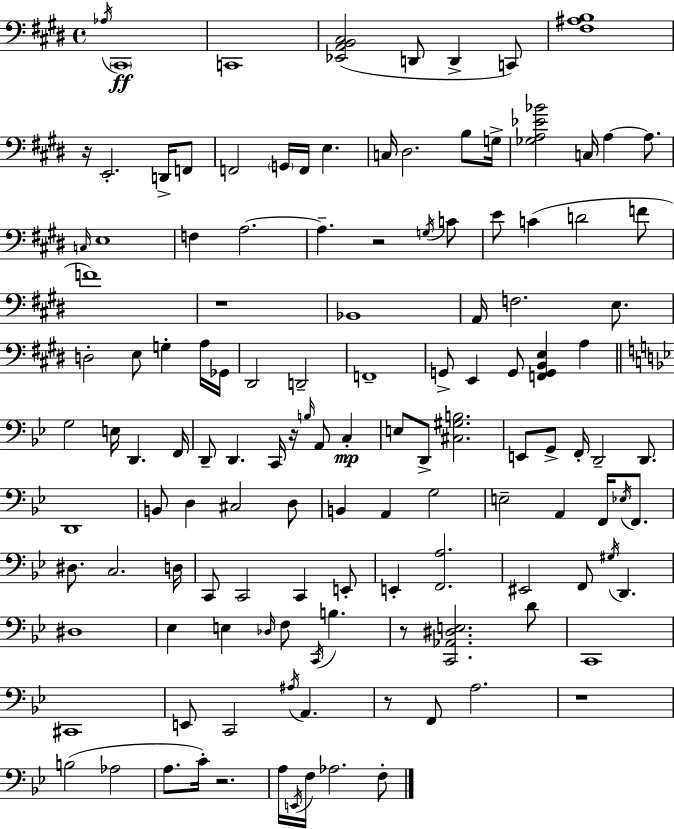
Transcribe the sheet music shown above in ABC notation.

X:1
T:
M:C
L:1/8
K:E clef=bass
{/_A,/2} !ff!C,,8 | =C,,8 | ([_E,,A,,B,,C,]4 =D,, !accent!=D,,2 =C,,) | [F,^A,B,]8 |
z/2 .E,,6 !accent!=D,,/2 =F,, | =F,,4 =G,,/2 =F,,/2 E,3 | =C,/2 D,6 B, !accent!=G,/2 | [_G,A,_E_B]4 =C,/2 A,2- A,3/2 |
{=C,/2} E,8 | =F,2 A,6- | !tenuto!A,3 z4 {/=G,/2} =C | E (=C2 =D4 =F |
=F8) | z8 | _B,,8 | A,,/2 =F,6 E,3/2 |
.=D,4 E, .=G,2 A,/2 _G,,/2 | D,,4 !tenuto!=D,,4 | !tenuto!=F,,8 | !accent!=G,, E,,2 =G,, [=F,,=G,,B,,E,]2 A,2 ||
K:Bb clef=bass
G,4 =E,/2 D,,3 F,,/2 | !tenuto!D,, D,,3 C,,/2 z/2 {=B,/2} A,, !mp!.C,2 | =E, !accent!D,, [^C,^G,=B,]6 | =E,, !accent!G,, .F,,/2 !tenuto!D,,4 D,,3/2 |
D,,8 | =B,, D,2 ^C,4 D, | =B,,2 A,,2 G,4 | !tenuto!=E,4 A,,2 F,,/2 {/_E,/2} F,,3/2 |
^D,3/2 C,6 =D,/2 | C,, C,,4 C,,2 .=E,, | .=E,,2 [F,,A,]6 | ^E,,4 F,, {/^G,/2} D,,3 |
^D,8 | E,2 =E,2 {_D,/2} F, {/C,,/2} =B,3 | z [C,,_A,,^D,=E,]6 =D | C,,8 |
^C,,8 | =E,, C,,4 {/^A,/2} =A,,3 | z F,, A,6 | z8 |
(=B,4 _A,4 | A,3/2 .C/2) z6 | A,/2 {/=E,,/2} F,/2 _A,6 .F, |]